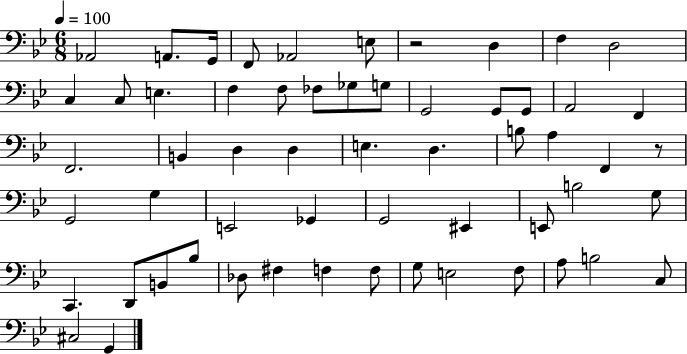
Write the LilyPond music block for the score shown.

{
  \clef bass
  \numericTimeSignature
  \time 6/8
  \key bes \major
  \tempo 4 = 100
  aes,2 a,8. g,16 | f,8 aes,2 e8 | r2 d4 | f4 d2 | \break c4 c8 e4. | f4 f8 fes8 ges8 g8 | g,2 g,8 g,8 | a,2 f,4 | \break f,2. | b,4 d4 d4 | e4. d4. | b8 a4 f,4 r8 | \break g,2 g4 | e,2 ges,4 | g,2 eis,4 | e,8 b2 g8 | \break c,4. d,8 b,8 bes8 | des8 fis4 f4 f8 | g8 e2 f8 | a8 b2 c8 | \break cis2 g,4 | \bar "|."
}